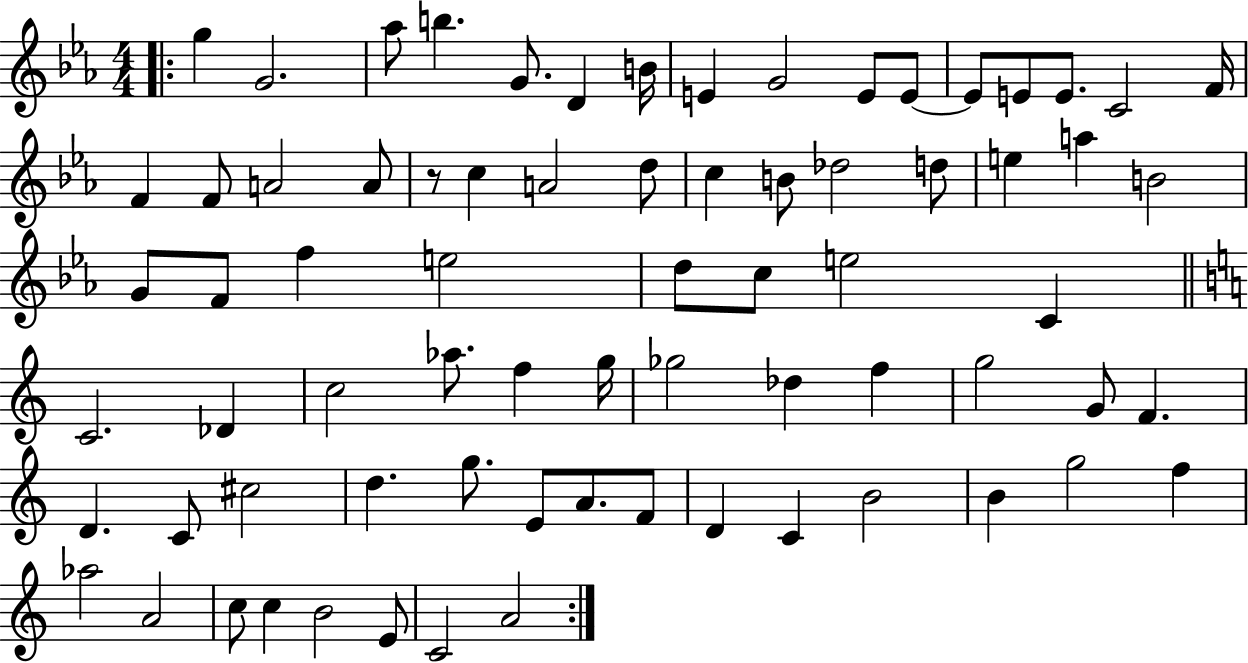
X:1
T:
M:4/4
L:1/8
K:Eb
|: g2 G6 | a =b3 G3/2 D2 =B/2 | =E2 G4 =E =E- | =E =E =E3/2 C4 F/2 |
F2 F =A4 =A | z c2 =A4 d | c2 =B _d4 =d | =e2 =a2 =B4 |
G F f2 =e4 | d c =e4 C2 ||
K:C
C6 _D2 | c4 _a3/2 f2 g/2 | _g4 _d2 f2 | g4 G F3 |
D3 C ^c4 | d3 g3/2 E A3/2 F | D2 C2 B4 | B2 g4 f2 |
_a4 =A4 | c c2 B4 E | C4 A4 :|